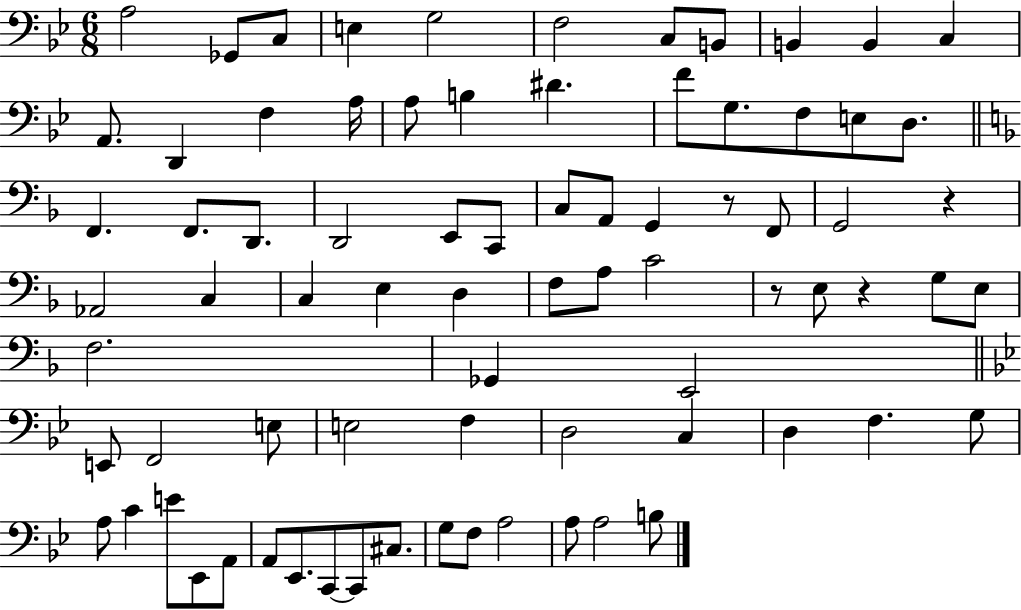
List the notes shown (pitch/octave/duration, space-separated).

A3/h Gb2/e C3/e E3/q G3/h F3/h C3/e B2/e B2/q B2/q C3/q A2/e. D2/q F3/q A3/s A3/e B3/q D#4/q. F4/e G3/e. F3/e E3/e D3/e. F2/q. F2/e. D2/e. D2/h E2/e C2/e C3/e A2/e G2/q R/e F2/e G2/h R/q Ab2/h C3/q C3/q E3/q D3/q F3/e A3/e C4/h R/e E3/e R/q G3/e E3/e F3/h. Gb2/q E2/h E2/e F2/h E3/e E3/h F3/q D3/h C3/q D3/q F3/q. G3/e A3/e C4/q E4/e Eb2/e A2/e A2/e Eb2/e. C2/e C2/e C#3/e. G3/e F3/e A3/h A3/e A3/h B3/e